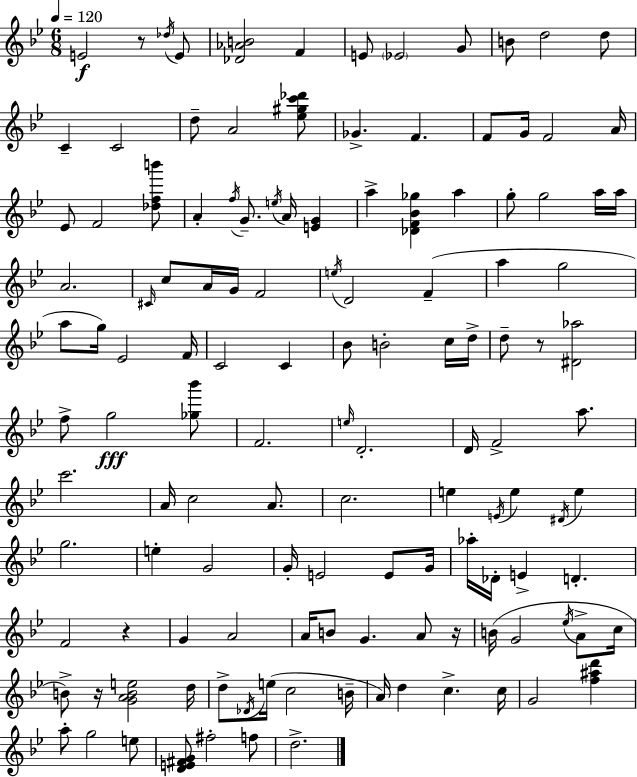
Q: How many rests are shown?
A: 5